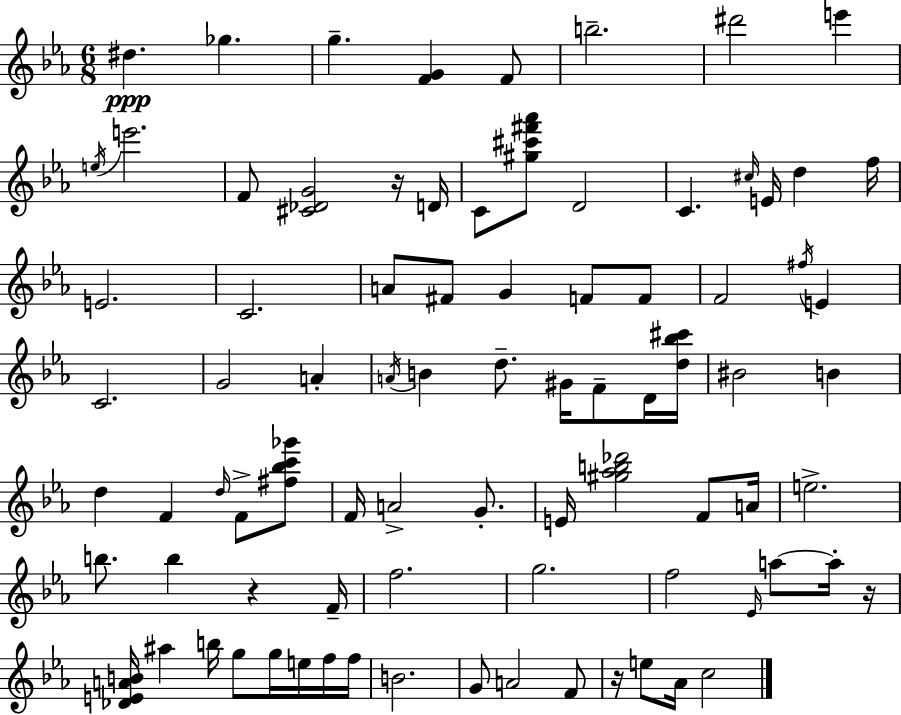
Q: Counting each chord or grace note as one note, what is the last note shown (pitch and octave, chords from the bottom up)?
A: C5